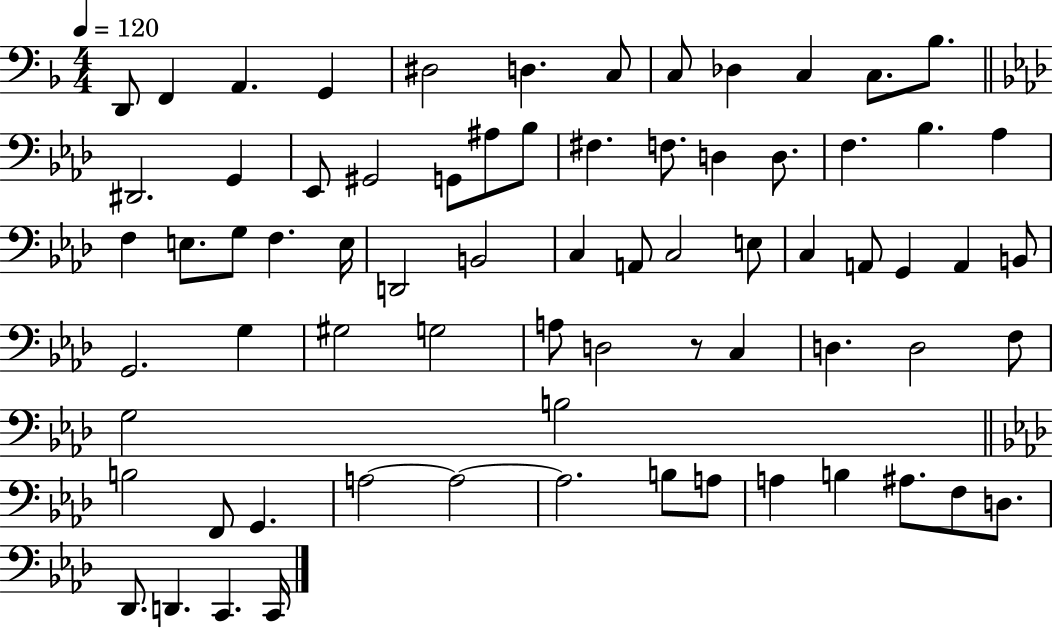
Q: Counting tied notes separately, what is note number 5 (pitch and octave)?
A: D#3